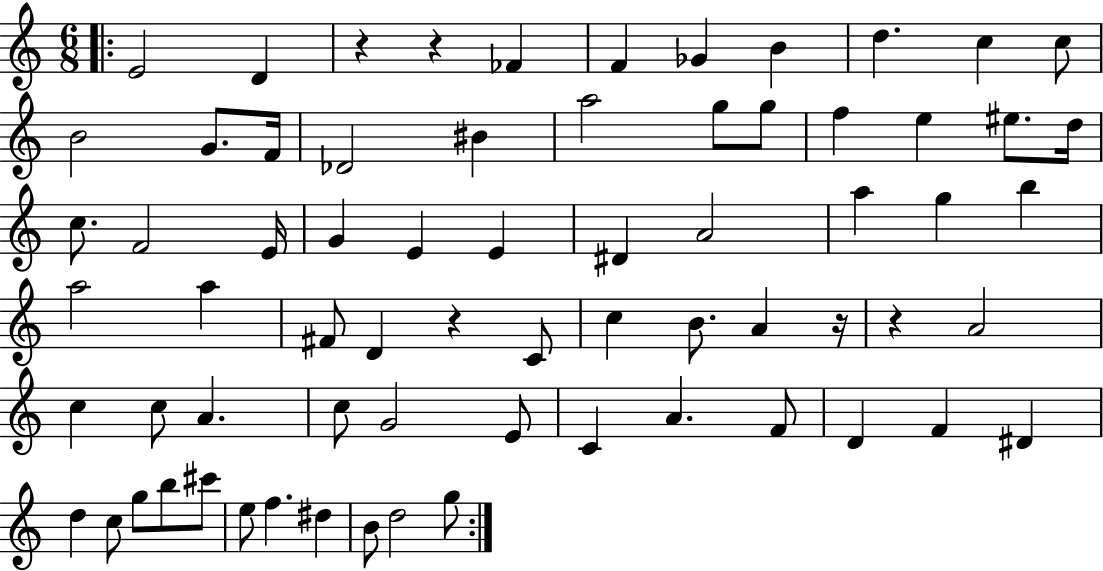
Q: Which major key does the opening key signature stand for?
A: C major